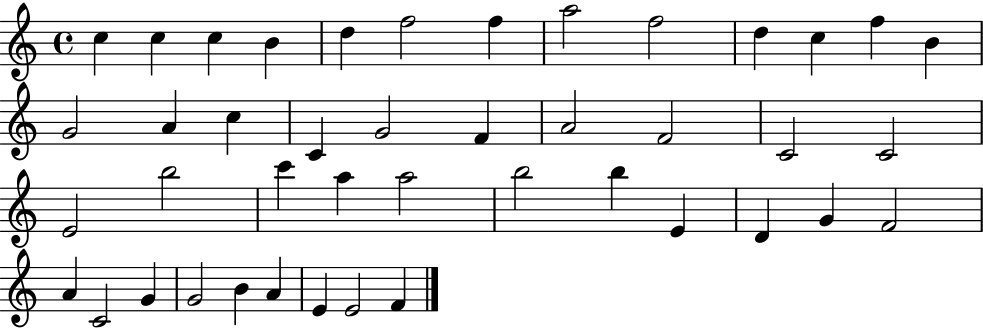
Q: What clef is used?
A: treble